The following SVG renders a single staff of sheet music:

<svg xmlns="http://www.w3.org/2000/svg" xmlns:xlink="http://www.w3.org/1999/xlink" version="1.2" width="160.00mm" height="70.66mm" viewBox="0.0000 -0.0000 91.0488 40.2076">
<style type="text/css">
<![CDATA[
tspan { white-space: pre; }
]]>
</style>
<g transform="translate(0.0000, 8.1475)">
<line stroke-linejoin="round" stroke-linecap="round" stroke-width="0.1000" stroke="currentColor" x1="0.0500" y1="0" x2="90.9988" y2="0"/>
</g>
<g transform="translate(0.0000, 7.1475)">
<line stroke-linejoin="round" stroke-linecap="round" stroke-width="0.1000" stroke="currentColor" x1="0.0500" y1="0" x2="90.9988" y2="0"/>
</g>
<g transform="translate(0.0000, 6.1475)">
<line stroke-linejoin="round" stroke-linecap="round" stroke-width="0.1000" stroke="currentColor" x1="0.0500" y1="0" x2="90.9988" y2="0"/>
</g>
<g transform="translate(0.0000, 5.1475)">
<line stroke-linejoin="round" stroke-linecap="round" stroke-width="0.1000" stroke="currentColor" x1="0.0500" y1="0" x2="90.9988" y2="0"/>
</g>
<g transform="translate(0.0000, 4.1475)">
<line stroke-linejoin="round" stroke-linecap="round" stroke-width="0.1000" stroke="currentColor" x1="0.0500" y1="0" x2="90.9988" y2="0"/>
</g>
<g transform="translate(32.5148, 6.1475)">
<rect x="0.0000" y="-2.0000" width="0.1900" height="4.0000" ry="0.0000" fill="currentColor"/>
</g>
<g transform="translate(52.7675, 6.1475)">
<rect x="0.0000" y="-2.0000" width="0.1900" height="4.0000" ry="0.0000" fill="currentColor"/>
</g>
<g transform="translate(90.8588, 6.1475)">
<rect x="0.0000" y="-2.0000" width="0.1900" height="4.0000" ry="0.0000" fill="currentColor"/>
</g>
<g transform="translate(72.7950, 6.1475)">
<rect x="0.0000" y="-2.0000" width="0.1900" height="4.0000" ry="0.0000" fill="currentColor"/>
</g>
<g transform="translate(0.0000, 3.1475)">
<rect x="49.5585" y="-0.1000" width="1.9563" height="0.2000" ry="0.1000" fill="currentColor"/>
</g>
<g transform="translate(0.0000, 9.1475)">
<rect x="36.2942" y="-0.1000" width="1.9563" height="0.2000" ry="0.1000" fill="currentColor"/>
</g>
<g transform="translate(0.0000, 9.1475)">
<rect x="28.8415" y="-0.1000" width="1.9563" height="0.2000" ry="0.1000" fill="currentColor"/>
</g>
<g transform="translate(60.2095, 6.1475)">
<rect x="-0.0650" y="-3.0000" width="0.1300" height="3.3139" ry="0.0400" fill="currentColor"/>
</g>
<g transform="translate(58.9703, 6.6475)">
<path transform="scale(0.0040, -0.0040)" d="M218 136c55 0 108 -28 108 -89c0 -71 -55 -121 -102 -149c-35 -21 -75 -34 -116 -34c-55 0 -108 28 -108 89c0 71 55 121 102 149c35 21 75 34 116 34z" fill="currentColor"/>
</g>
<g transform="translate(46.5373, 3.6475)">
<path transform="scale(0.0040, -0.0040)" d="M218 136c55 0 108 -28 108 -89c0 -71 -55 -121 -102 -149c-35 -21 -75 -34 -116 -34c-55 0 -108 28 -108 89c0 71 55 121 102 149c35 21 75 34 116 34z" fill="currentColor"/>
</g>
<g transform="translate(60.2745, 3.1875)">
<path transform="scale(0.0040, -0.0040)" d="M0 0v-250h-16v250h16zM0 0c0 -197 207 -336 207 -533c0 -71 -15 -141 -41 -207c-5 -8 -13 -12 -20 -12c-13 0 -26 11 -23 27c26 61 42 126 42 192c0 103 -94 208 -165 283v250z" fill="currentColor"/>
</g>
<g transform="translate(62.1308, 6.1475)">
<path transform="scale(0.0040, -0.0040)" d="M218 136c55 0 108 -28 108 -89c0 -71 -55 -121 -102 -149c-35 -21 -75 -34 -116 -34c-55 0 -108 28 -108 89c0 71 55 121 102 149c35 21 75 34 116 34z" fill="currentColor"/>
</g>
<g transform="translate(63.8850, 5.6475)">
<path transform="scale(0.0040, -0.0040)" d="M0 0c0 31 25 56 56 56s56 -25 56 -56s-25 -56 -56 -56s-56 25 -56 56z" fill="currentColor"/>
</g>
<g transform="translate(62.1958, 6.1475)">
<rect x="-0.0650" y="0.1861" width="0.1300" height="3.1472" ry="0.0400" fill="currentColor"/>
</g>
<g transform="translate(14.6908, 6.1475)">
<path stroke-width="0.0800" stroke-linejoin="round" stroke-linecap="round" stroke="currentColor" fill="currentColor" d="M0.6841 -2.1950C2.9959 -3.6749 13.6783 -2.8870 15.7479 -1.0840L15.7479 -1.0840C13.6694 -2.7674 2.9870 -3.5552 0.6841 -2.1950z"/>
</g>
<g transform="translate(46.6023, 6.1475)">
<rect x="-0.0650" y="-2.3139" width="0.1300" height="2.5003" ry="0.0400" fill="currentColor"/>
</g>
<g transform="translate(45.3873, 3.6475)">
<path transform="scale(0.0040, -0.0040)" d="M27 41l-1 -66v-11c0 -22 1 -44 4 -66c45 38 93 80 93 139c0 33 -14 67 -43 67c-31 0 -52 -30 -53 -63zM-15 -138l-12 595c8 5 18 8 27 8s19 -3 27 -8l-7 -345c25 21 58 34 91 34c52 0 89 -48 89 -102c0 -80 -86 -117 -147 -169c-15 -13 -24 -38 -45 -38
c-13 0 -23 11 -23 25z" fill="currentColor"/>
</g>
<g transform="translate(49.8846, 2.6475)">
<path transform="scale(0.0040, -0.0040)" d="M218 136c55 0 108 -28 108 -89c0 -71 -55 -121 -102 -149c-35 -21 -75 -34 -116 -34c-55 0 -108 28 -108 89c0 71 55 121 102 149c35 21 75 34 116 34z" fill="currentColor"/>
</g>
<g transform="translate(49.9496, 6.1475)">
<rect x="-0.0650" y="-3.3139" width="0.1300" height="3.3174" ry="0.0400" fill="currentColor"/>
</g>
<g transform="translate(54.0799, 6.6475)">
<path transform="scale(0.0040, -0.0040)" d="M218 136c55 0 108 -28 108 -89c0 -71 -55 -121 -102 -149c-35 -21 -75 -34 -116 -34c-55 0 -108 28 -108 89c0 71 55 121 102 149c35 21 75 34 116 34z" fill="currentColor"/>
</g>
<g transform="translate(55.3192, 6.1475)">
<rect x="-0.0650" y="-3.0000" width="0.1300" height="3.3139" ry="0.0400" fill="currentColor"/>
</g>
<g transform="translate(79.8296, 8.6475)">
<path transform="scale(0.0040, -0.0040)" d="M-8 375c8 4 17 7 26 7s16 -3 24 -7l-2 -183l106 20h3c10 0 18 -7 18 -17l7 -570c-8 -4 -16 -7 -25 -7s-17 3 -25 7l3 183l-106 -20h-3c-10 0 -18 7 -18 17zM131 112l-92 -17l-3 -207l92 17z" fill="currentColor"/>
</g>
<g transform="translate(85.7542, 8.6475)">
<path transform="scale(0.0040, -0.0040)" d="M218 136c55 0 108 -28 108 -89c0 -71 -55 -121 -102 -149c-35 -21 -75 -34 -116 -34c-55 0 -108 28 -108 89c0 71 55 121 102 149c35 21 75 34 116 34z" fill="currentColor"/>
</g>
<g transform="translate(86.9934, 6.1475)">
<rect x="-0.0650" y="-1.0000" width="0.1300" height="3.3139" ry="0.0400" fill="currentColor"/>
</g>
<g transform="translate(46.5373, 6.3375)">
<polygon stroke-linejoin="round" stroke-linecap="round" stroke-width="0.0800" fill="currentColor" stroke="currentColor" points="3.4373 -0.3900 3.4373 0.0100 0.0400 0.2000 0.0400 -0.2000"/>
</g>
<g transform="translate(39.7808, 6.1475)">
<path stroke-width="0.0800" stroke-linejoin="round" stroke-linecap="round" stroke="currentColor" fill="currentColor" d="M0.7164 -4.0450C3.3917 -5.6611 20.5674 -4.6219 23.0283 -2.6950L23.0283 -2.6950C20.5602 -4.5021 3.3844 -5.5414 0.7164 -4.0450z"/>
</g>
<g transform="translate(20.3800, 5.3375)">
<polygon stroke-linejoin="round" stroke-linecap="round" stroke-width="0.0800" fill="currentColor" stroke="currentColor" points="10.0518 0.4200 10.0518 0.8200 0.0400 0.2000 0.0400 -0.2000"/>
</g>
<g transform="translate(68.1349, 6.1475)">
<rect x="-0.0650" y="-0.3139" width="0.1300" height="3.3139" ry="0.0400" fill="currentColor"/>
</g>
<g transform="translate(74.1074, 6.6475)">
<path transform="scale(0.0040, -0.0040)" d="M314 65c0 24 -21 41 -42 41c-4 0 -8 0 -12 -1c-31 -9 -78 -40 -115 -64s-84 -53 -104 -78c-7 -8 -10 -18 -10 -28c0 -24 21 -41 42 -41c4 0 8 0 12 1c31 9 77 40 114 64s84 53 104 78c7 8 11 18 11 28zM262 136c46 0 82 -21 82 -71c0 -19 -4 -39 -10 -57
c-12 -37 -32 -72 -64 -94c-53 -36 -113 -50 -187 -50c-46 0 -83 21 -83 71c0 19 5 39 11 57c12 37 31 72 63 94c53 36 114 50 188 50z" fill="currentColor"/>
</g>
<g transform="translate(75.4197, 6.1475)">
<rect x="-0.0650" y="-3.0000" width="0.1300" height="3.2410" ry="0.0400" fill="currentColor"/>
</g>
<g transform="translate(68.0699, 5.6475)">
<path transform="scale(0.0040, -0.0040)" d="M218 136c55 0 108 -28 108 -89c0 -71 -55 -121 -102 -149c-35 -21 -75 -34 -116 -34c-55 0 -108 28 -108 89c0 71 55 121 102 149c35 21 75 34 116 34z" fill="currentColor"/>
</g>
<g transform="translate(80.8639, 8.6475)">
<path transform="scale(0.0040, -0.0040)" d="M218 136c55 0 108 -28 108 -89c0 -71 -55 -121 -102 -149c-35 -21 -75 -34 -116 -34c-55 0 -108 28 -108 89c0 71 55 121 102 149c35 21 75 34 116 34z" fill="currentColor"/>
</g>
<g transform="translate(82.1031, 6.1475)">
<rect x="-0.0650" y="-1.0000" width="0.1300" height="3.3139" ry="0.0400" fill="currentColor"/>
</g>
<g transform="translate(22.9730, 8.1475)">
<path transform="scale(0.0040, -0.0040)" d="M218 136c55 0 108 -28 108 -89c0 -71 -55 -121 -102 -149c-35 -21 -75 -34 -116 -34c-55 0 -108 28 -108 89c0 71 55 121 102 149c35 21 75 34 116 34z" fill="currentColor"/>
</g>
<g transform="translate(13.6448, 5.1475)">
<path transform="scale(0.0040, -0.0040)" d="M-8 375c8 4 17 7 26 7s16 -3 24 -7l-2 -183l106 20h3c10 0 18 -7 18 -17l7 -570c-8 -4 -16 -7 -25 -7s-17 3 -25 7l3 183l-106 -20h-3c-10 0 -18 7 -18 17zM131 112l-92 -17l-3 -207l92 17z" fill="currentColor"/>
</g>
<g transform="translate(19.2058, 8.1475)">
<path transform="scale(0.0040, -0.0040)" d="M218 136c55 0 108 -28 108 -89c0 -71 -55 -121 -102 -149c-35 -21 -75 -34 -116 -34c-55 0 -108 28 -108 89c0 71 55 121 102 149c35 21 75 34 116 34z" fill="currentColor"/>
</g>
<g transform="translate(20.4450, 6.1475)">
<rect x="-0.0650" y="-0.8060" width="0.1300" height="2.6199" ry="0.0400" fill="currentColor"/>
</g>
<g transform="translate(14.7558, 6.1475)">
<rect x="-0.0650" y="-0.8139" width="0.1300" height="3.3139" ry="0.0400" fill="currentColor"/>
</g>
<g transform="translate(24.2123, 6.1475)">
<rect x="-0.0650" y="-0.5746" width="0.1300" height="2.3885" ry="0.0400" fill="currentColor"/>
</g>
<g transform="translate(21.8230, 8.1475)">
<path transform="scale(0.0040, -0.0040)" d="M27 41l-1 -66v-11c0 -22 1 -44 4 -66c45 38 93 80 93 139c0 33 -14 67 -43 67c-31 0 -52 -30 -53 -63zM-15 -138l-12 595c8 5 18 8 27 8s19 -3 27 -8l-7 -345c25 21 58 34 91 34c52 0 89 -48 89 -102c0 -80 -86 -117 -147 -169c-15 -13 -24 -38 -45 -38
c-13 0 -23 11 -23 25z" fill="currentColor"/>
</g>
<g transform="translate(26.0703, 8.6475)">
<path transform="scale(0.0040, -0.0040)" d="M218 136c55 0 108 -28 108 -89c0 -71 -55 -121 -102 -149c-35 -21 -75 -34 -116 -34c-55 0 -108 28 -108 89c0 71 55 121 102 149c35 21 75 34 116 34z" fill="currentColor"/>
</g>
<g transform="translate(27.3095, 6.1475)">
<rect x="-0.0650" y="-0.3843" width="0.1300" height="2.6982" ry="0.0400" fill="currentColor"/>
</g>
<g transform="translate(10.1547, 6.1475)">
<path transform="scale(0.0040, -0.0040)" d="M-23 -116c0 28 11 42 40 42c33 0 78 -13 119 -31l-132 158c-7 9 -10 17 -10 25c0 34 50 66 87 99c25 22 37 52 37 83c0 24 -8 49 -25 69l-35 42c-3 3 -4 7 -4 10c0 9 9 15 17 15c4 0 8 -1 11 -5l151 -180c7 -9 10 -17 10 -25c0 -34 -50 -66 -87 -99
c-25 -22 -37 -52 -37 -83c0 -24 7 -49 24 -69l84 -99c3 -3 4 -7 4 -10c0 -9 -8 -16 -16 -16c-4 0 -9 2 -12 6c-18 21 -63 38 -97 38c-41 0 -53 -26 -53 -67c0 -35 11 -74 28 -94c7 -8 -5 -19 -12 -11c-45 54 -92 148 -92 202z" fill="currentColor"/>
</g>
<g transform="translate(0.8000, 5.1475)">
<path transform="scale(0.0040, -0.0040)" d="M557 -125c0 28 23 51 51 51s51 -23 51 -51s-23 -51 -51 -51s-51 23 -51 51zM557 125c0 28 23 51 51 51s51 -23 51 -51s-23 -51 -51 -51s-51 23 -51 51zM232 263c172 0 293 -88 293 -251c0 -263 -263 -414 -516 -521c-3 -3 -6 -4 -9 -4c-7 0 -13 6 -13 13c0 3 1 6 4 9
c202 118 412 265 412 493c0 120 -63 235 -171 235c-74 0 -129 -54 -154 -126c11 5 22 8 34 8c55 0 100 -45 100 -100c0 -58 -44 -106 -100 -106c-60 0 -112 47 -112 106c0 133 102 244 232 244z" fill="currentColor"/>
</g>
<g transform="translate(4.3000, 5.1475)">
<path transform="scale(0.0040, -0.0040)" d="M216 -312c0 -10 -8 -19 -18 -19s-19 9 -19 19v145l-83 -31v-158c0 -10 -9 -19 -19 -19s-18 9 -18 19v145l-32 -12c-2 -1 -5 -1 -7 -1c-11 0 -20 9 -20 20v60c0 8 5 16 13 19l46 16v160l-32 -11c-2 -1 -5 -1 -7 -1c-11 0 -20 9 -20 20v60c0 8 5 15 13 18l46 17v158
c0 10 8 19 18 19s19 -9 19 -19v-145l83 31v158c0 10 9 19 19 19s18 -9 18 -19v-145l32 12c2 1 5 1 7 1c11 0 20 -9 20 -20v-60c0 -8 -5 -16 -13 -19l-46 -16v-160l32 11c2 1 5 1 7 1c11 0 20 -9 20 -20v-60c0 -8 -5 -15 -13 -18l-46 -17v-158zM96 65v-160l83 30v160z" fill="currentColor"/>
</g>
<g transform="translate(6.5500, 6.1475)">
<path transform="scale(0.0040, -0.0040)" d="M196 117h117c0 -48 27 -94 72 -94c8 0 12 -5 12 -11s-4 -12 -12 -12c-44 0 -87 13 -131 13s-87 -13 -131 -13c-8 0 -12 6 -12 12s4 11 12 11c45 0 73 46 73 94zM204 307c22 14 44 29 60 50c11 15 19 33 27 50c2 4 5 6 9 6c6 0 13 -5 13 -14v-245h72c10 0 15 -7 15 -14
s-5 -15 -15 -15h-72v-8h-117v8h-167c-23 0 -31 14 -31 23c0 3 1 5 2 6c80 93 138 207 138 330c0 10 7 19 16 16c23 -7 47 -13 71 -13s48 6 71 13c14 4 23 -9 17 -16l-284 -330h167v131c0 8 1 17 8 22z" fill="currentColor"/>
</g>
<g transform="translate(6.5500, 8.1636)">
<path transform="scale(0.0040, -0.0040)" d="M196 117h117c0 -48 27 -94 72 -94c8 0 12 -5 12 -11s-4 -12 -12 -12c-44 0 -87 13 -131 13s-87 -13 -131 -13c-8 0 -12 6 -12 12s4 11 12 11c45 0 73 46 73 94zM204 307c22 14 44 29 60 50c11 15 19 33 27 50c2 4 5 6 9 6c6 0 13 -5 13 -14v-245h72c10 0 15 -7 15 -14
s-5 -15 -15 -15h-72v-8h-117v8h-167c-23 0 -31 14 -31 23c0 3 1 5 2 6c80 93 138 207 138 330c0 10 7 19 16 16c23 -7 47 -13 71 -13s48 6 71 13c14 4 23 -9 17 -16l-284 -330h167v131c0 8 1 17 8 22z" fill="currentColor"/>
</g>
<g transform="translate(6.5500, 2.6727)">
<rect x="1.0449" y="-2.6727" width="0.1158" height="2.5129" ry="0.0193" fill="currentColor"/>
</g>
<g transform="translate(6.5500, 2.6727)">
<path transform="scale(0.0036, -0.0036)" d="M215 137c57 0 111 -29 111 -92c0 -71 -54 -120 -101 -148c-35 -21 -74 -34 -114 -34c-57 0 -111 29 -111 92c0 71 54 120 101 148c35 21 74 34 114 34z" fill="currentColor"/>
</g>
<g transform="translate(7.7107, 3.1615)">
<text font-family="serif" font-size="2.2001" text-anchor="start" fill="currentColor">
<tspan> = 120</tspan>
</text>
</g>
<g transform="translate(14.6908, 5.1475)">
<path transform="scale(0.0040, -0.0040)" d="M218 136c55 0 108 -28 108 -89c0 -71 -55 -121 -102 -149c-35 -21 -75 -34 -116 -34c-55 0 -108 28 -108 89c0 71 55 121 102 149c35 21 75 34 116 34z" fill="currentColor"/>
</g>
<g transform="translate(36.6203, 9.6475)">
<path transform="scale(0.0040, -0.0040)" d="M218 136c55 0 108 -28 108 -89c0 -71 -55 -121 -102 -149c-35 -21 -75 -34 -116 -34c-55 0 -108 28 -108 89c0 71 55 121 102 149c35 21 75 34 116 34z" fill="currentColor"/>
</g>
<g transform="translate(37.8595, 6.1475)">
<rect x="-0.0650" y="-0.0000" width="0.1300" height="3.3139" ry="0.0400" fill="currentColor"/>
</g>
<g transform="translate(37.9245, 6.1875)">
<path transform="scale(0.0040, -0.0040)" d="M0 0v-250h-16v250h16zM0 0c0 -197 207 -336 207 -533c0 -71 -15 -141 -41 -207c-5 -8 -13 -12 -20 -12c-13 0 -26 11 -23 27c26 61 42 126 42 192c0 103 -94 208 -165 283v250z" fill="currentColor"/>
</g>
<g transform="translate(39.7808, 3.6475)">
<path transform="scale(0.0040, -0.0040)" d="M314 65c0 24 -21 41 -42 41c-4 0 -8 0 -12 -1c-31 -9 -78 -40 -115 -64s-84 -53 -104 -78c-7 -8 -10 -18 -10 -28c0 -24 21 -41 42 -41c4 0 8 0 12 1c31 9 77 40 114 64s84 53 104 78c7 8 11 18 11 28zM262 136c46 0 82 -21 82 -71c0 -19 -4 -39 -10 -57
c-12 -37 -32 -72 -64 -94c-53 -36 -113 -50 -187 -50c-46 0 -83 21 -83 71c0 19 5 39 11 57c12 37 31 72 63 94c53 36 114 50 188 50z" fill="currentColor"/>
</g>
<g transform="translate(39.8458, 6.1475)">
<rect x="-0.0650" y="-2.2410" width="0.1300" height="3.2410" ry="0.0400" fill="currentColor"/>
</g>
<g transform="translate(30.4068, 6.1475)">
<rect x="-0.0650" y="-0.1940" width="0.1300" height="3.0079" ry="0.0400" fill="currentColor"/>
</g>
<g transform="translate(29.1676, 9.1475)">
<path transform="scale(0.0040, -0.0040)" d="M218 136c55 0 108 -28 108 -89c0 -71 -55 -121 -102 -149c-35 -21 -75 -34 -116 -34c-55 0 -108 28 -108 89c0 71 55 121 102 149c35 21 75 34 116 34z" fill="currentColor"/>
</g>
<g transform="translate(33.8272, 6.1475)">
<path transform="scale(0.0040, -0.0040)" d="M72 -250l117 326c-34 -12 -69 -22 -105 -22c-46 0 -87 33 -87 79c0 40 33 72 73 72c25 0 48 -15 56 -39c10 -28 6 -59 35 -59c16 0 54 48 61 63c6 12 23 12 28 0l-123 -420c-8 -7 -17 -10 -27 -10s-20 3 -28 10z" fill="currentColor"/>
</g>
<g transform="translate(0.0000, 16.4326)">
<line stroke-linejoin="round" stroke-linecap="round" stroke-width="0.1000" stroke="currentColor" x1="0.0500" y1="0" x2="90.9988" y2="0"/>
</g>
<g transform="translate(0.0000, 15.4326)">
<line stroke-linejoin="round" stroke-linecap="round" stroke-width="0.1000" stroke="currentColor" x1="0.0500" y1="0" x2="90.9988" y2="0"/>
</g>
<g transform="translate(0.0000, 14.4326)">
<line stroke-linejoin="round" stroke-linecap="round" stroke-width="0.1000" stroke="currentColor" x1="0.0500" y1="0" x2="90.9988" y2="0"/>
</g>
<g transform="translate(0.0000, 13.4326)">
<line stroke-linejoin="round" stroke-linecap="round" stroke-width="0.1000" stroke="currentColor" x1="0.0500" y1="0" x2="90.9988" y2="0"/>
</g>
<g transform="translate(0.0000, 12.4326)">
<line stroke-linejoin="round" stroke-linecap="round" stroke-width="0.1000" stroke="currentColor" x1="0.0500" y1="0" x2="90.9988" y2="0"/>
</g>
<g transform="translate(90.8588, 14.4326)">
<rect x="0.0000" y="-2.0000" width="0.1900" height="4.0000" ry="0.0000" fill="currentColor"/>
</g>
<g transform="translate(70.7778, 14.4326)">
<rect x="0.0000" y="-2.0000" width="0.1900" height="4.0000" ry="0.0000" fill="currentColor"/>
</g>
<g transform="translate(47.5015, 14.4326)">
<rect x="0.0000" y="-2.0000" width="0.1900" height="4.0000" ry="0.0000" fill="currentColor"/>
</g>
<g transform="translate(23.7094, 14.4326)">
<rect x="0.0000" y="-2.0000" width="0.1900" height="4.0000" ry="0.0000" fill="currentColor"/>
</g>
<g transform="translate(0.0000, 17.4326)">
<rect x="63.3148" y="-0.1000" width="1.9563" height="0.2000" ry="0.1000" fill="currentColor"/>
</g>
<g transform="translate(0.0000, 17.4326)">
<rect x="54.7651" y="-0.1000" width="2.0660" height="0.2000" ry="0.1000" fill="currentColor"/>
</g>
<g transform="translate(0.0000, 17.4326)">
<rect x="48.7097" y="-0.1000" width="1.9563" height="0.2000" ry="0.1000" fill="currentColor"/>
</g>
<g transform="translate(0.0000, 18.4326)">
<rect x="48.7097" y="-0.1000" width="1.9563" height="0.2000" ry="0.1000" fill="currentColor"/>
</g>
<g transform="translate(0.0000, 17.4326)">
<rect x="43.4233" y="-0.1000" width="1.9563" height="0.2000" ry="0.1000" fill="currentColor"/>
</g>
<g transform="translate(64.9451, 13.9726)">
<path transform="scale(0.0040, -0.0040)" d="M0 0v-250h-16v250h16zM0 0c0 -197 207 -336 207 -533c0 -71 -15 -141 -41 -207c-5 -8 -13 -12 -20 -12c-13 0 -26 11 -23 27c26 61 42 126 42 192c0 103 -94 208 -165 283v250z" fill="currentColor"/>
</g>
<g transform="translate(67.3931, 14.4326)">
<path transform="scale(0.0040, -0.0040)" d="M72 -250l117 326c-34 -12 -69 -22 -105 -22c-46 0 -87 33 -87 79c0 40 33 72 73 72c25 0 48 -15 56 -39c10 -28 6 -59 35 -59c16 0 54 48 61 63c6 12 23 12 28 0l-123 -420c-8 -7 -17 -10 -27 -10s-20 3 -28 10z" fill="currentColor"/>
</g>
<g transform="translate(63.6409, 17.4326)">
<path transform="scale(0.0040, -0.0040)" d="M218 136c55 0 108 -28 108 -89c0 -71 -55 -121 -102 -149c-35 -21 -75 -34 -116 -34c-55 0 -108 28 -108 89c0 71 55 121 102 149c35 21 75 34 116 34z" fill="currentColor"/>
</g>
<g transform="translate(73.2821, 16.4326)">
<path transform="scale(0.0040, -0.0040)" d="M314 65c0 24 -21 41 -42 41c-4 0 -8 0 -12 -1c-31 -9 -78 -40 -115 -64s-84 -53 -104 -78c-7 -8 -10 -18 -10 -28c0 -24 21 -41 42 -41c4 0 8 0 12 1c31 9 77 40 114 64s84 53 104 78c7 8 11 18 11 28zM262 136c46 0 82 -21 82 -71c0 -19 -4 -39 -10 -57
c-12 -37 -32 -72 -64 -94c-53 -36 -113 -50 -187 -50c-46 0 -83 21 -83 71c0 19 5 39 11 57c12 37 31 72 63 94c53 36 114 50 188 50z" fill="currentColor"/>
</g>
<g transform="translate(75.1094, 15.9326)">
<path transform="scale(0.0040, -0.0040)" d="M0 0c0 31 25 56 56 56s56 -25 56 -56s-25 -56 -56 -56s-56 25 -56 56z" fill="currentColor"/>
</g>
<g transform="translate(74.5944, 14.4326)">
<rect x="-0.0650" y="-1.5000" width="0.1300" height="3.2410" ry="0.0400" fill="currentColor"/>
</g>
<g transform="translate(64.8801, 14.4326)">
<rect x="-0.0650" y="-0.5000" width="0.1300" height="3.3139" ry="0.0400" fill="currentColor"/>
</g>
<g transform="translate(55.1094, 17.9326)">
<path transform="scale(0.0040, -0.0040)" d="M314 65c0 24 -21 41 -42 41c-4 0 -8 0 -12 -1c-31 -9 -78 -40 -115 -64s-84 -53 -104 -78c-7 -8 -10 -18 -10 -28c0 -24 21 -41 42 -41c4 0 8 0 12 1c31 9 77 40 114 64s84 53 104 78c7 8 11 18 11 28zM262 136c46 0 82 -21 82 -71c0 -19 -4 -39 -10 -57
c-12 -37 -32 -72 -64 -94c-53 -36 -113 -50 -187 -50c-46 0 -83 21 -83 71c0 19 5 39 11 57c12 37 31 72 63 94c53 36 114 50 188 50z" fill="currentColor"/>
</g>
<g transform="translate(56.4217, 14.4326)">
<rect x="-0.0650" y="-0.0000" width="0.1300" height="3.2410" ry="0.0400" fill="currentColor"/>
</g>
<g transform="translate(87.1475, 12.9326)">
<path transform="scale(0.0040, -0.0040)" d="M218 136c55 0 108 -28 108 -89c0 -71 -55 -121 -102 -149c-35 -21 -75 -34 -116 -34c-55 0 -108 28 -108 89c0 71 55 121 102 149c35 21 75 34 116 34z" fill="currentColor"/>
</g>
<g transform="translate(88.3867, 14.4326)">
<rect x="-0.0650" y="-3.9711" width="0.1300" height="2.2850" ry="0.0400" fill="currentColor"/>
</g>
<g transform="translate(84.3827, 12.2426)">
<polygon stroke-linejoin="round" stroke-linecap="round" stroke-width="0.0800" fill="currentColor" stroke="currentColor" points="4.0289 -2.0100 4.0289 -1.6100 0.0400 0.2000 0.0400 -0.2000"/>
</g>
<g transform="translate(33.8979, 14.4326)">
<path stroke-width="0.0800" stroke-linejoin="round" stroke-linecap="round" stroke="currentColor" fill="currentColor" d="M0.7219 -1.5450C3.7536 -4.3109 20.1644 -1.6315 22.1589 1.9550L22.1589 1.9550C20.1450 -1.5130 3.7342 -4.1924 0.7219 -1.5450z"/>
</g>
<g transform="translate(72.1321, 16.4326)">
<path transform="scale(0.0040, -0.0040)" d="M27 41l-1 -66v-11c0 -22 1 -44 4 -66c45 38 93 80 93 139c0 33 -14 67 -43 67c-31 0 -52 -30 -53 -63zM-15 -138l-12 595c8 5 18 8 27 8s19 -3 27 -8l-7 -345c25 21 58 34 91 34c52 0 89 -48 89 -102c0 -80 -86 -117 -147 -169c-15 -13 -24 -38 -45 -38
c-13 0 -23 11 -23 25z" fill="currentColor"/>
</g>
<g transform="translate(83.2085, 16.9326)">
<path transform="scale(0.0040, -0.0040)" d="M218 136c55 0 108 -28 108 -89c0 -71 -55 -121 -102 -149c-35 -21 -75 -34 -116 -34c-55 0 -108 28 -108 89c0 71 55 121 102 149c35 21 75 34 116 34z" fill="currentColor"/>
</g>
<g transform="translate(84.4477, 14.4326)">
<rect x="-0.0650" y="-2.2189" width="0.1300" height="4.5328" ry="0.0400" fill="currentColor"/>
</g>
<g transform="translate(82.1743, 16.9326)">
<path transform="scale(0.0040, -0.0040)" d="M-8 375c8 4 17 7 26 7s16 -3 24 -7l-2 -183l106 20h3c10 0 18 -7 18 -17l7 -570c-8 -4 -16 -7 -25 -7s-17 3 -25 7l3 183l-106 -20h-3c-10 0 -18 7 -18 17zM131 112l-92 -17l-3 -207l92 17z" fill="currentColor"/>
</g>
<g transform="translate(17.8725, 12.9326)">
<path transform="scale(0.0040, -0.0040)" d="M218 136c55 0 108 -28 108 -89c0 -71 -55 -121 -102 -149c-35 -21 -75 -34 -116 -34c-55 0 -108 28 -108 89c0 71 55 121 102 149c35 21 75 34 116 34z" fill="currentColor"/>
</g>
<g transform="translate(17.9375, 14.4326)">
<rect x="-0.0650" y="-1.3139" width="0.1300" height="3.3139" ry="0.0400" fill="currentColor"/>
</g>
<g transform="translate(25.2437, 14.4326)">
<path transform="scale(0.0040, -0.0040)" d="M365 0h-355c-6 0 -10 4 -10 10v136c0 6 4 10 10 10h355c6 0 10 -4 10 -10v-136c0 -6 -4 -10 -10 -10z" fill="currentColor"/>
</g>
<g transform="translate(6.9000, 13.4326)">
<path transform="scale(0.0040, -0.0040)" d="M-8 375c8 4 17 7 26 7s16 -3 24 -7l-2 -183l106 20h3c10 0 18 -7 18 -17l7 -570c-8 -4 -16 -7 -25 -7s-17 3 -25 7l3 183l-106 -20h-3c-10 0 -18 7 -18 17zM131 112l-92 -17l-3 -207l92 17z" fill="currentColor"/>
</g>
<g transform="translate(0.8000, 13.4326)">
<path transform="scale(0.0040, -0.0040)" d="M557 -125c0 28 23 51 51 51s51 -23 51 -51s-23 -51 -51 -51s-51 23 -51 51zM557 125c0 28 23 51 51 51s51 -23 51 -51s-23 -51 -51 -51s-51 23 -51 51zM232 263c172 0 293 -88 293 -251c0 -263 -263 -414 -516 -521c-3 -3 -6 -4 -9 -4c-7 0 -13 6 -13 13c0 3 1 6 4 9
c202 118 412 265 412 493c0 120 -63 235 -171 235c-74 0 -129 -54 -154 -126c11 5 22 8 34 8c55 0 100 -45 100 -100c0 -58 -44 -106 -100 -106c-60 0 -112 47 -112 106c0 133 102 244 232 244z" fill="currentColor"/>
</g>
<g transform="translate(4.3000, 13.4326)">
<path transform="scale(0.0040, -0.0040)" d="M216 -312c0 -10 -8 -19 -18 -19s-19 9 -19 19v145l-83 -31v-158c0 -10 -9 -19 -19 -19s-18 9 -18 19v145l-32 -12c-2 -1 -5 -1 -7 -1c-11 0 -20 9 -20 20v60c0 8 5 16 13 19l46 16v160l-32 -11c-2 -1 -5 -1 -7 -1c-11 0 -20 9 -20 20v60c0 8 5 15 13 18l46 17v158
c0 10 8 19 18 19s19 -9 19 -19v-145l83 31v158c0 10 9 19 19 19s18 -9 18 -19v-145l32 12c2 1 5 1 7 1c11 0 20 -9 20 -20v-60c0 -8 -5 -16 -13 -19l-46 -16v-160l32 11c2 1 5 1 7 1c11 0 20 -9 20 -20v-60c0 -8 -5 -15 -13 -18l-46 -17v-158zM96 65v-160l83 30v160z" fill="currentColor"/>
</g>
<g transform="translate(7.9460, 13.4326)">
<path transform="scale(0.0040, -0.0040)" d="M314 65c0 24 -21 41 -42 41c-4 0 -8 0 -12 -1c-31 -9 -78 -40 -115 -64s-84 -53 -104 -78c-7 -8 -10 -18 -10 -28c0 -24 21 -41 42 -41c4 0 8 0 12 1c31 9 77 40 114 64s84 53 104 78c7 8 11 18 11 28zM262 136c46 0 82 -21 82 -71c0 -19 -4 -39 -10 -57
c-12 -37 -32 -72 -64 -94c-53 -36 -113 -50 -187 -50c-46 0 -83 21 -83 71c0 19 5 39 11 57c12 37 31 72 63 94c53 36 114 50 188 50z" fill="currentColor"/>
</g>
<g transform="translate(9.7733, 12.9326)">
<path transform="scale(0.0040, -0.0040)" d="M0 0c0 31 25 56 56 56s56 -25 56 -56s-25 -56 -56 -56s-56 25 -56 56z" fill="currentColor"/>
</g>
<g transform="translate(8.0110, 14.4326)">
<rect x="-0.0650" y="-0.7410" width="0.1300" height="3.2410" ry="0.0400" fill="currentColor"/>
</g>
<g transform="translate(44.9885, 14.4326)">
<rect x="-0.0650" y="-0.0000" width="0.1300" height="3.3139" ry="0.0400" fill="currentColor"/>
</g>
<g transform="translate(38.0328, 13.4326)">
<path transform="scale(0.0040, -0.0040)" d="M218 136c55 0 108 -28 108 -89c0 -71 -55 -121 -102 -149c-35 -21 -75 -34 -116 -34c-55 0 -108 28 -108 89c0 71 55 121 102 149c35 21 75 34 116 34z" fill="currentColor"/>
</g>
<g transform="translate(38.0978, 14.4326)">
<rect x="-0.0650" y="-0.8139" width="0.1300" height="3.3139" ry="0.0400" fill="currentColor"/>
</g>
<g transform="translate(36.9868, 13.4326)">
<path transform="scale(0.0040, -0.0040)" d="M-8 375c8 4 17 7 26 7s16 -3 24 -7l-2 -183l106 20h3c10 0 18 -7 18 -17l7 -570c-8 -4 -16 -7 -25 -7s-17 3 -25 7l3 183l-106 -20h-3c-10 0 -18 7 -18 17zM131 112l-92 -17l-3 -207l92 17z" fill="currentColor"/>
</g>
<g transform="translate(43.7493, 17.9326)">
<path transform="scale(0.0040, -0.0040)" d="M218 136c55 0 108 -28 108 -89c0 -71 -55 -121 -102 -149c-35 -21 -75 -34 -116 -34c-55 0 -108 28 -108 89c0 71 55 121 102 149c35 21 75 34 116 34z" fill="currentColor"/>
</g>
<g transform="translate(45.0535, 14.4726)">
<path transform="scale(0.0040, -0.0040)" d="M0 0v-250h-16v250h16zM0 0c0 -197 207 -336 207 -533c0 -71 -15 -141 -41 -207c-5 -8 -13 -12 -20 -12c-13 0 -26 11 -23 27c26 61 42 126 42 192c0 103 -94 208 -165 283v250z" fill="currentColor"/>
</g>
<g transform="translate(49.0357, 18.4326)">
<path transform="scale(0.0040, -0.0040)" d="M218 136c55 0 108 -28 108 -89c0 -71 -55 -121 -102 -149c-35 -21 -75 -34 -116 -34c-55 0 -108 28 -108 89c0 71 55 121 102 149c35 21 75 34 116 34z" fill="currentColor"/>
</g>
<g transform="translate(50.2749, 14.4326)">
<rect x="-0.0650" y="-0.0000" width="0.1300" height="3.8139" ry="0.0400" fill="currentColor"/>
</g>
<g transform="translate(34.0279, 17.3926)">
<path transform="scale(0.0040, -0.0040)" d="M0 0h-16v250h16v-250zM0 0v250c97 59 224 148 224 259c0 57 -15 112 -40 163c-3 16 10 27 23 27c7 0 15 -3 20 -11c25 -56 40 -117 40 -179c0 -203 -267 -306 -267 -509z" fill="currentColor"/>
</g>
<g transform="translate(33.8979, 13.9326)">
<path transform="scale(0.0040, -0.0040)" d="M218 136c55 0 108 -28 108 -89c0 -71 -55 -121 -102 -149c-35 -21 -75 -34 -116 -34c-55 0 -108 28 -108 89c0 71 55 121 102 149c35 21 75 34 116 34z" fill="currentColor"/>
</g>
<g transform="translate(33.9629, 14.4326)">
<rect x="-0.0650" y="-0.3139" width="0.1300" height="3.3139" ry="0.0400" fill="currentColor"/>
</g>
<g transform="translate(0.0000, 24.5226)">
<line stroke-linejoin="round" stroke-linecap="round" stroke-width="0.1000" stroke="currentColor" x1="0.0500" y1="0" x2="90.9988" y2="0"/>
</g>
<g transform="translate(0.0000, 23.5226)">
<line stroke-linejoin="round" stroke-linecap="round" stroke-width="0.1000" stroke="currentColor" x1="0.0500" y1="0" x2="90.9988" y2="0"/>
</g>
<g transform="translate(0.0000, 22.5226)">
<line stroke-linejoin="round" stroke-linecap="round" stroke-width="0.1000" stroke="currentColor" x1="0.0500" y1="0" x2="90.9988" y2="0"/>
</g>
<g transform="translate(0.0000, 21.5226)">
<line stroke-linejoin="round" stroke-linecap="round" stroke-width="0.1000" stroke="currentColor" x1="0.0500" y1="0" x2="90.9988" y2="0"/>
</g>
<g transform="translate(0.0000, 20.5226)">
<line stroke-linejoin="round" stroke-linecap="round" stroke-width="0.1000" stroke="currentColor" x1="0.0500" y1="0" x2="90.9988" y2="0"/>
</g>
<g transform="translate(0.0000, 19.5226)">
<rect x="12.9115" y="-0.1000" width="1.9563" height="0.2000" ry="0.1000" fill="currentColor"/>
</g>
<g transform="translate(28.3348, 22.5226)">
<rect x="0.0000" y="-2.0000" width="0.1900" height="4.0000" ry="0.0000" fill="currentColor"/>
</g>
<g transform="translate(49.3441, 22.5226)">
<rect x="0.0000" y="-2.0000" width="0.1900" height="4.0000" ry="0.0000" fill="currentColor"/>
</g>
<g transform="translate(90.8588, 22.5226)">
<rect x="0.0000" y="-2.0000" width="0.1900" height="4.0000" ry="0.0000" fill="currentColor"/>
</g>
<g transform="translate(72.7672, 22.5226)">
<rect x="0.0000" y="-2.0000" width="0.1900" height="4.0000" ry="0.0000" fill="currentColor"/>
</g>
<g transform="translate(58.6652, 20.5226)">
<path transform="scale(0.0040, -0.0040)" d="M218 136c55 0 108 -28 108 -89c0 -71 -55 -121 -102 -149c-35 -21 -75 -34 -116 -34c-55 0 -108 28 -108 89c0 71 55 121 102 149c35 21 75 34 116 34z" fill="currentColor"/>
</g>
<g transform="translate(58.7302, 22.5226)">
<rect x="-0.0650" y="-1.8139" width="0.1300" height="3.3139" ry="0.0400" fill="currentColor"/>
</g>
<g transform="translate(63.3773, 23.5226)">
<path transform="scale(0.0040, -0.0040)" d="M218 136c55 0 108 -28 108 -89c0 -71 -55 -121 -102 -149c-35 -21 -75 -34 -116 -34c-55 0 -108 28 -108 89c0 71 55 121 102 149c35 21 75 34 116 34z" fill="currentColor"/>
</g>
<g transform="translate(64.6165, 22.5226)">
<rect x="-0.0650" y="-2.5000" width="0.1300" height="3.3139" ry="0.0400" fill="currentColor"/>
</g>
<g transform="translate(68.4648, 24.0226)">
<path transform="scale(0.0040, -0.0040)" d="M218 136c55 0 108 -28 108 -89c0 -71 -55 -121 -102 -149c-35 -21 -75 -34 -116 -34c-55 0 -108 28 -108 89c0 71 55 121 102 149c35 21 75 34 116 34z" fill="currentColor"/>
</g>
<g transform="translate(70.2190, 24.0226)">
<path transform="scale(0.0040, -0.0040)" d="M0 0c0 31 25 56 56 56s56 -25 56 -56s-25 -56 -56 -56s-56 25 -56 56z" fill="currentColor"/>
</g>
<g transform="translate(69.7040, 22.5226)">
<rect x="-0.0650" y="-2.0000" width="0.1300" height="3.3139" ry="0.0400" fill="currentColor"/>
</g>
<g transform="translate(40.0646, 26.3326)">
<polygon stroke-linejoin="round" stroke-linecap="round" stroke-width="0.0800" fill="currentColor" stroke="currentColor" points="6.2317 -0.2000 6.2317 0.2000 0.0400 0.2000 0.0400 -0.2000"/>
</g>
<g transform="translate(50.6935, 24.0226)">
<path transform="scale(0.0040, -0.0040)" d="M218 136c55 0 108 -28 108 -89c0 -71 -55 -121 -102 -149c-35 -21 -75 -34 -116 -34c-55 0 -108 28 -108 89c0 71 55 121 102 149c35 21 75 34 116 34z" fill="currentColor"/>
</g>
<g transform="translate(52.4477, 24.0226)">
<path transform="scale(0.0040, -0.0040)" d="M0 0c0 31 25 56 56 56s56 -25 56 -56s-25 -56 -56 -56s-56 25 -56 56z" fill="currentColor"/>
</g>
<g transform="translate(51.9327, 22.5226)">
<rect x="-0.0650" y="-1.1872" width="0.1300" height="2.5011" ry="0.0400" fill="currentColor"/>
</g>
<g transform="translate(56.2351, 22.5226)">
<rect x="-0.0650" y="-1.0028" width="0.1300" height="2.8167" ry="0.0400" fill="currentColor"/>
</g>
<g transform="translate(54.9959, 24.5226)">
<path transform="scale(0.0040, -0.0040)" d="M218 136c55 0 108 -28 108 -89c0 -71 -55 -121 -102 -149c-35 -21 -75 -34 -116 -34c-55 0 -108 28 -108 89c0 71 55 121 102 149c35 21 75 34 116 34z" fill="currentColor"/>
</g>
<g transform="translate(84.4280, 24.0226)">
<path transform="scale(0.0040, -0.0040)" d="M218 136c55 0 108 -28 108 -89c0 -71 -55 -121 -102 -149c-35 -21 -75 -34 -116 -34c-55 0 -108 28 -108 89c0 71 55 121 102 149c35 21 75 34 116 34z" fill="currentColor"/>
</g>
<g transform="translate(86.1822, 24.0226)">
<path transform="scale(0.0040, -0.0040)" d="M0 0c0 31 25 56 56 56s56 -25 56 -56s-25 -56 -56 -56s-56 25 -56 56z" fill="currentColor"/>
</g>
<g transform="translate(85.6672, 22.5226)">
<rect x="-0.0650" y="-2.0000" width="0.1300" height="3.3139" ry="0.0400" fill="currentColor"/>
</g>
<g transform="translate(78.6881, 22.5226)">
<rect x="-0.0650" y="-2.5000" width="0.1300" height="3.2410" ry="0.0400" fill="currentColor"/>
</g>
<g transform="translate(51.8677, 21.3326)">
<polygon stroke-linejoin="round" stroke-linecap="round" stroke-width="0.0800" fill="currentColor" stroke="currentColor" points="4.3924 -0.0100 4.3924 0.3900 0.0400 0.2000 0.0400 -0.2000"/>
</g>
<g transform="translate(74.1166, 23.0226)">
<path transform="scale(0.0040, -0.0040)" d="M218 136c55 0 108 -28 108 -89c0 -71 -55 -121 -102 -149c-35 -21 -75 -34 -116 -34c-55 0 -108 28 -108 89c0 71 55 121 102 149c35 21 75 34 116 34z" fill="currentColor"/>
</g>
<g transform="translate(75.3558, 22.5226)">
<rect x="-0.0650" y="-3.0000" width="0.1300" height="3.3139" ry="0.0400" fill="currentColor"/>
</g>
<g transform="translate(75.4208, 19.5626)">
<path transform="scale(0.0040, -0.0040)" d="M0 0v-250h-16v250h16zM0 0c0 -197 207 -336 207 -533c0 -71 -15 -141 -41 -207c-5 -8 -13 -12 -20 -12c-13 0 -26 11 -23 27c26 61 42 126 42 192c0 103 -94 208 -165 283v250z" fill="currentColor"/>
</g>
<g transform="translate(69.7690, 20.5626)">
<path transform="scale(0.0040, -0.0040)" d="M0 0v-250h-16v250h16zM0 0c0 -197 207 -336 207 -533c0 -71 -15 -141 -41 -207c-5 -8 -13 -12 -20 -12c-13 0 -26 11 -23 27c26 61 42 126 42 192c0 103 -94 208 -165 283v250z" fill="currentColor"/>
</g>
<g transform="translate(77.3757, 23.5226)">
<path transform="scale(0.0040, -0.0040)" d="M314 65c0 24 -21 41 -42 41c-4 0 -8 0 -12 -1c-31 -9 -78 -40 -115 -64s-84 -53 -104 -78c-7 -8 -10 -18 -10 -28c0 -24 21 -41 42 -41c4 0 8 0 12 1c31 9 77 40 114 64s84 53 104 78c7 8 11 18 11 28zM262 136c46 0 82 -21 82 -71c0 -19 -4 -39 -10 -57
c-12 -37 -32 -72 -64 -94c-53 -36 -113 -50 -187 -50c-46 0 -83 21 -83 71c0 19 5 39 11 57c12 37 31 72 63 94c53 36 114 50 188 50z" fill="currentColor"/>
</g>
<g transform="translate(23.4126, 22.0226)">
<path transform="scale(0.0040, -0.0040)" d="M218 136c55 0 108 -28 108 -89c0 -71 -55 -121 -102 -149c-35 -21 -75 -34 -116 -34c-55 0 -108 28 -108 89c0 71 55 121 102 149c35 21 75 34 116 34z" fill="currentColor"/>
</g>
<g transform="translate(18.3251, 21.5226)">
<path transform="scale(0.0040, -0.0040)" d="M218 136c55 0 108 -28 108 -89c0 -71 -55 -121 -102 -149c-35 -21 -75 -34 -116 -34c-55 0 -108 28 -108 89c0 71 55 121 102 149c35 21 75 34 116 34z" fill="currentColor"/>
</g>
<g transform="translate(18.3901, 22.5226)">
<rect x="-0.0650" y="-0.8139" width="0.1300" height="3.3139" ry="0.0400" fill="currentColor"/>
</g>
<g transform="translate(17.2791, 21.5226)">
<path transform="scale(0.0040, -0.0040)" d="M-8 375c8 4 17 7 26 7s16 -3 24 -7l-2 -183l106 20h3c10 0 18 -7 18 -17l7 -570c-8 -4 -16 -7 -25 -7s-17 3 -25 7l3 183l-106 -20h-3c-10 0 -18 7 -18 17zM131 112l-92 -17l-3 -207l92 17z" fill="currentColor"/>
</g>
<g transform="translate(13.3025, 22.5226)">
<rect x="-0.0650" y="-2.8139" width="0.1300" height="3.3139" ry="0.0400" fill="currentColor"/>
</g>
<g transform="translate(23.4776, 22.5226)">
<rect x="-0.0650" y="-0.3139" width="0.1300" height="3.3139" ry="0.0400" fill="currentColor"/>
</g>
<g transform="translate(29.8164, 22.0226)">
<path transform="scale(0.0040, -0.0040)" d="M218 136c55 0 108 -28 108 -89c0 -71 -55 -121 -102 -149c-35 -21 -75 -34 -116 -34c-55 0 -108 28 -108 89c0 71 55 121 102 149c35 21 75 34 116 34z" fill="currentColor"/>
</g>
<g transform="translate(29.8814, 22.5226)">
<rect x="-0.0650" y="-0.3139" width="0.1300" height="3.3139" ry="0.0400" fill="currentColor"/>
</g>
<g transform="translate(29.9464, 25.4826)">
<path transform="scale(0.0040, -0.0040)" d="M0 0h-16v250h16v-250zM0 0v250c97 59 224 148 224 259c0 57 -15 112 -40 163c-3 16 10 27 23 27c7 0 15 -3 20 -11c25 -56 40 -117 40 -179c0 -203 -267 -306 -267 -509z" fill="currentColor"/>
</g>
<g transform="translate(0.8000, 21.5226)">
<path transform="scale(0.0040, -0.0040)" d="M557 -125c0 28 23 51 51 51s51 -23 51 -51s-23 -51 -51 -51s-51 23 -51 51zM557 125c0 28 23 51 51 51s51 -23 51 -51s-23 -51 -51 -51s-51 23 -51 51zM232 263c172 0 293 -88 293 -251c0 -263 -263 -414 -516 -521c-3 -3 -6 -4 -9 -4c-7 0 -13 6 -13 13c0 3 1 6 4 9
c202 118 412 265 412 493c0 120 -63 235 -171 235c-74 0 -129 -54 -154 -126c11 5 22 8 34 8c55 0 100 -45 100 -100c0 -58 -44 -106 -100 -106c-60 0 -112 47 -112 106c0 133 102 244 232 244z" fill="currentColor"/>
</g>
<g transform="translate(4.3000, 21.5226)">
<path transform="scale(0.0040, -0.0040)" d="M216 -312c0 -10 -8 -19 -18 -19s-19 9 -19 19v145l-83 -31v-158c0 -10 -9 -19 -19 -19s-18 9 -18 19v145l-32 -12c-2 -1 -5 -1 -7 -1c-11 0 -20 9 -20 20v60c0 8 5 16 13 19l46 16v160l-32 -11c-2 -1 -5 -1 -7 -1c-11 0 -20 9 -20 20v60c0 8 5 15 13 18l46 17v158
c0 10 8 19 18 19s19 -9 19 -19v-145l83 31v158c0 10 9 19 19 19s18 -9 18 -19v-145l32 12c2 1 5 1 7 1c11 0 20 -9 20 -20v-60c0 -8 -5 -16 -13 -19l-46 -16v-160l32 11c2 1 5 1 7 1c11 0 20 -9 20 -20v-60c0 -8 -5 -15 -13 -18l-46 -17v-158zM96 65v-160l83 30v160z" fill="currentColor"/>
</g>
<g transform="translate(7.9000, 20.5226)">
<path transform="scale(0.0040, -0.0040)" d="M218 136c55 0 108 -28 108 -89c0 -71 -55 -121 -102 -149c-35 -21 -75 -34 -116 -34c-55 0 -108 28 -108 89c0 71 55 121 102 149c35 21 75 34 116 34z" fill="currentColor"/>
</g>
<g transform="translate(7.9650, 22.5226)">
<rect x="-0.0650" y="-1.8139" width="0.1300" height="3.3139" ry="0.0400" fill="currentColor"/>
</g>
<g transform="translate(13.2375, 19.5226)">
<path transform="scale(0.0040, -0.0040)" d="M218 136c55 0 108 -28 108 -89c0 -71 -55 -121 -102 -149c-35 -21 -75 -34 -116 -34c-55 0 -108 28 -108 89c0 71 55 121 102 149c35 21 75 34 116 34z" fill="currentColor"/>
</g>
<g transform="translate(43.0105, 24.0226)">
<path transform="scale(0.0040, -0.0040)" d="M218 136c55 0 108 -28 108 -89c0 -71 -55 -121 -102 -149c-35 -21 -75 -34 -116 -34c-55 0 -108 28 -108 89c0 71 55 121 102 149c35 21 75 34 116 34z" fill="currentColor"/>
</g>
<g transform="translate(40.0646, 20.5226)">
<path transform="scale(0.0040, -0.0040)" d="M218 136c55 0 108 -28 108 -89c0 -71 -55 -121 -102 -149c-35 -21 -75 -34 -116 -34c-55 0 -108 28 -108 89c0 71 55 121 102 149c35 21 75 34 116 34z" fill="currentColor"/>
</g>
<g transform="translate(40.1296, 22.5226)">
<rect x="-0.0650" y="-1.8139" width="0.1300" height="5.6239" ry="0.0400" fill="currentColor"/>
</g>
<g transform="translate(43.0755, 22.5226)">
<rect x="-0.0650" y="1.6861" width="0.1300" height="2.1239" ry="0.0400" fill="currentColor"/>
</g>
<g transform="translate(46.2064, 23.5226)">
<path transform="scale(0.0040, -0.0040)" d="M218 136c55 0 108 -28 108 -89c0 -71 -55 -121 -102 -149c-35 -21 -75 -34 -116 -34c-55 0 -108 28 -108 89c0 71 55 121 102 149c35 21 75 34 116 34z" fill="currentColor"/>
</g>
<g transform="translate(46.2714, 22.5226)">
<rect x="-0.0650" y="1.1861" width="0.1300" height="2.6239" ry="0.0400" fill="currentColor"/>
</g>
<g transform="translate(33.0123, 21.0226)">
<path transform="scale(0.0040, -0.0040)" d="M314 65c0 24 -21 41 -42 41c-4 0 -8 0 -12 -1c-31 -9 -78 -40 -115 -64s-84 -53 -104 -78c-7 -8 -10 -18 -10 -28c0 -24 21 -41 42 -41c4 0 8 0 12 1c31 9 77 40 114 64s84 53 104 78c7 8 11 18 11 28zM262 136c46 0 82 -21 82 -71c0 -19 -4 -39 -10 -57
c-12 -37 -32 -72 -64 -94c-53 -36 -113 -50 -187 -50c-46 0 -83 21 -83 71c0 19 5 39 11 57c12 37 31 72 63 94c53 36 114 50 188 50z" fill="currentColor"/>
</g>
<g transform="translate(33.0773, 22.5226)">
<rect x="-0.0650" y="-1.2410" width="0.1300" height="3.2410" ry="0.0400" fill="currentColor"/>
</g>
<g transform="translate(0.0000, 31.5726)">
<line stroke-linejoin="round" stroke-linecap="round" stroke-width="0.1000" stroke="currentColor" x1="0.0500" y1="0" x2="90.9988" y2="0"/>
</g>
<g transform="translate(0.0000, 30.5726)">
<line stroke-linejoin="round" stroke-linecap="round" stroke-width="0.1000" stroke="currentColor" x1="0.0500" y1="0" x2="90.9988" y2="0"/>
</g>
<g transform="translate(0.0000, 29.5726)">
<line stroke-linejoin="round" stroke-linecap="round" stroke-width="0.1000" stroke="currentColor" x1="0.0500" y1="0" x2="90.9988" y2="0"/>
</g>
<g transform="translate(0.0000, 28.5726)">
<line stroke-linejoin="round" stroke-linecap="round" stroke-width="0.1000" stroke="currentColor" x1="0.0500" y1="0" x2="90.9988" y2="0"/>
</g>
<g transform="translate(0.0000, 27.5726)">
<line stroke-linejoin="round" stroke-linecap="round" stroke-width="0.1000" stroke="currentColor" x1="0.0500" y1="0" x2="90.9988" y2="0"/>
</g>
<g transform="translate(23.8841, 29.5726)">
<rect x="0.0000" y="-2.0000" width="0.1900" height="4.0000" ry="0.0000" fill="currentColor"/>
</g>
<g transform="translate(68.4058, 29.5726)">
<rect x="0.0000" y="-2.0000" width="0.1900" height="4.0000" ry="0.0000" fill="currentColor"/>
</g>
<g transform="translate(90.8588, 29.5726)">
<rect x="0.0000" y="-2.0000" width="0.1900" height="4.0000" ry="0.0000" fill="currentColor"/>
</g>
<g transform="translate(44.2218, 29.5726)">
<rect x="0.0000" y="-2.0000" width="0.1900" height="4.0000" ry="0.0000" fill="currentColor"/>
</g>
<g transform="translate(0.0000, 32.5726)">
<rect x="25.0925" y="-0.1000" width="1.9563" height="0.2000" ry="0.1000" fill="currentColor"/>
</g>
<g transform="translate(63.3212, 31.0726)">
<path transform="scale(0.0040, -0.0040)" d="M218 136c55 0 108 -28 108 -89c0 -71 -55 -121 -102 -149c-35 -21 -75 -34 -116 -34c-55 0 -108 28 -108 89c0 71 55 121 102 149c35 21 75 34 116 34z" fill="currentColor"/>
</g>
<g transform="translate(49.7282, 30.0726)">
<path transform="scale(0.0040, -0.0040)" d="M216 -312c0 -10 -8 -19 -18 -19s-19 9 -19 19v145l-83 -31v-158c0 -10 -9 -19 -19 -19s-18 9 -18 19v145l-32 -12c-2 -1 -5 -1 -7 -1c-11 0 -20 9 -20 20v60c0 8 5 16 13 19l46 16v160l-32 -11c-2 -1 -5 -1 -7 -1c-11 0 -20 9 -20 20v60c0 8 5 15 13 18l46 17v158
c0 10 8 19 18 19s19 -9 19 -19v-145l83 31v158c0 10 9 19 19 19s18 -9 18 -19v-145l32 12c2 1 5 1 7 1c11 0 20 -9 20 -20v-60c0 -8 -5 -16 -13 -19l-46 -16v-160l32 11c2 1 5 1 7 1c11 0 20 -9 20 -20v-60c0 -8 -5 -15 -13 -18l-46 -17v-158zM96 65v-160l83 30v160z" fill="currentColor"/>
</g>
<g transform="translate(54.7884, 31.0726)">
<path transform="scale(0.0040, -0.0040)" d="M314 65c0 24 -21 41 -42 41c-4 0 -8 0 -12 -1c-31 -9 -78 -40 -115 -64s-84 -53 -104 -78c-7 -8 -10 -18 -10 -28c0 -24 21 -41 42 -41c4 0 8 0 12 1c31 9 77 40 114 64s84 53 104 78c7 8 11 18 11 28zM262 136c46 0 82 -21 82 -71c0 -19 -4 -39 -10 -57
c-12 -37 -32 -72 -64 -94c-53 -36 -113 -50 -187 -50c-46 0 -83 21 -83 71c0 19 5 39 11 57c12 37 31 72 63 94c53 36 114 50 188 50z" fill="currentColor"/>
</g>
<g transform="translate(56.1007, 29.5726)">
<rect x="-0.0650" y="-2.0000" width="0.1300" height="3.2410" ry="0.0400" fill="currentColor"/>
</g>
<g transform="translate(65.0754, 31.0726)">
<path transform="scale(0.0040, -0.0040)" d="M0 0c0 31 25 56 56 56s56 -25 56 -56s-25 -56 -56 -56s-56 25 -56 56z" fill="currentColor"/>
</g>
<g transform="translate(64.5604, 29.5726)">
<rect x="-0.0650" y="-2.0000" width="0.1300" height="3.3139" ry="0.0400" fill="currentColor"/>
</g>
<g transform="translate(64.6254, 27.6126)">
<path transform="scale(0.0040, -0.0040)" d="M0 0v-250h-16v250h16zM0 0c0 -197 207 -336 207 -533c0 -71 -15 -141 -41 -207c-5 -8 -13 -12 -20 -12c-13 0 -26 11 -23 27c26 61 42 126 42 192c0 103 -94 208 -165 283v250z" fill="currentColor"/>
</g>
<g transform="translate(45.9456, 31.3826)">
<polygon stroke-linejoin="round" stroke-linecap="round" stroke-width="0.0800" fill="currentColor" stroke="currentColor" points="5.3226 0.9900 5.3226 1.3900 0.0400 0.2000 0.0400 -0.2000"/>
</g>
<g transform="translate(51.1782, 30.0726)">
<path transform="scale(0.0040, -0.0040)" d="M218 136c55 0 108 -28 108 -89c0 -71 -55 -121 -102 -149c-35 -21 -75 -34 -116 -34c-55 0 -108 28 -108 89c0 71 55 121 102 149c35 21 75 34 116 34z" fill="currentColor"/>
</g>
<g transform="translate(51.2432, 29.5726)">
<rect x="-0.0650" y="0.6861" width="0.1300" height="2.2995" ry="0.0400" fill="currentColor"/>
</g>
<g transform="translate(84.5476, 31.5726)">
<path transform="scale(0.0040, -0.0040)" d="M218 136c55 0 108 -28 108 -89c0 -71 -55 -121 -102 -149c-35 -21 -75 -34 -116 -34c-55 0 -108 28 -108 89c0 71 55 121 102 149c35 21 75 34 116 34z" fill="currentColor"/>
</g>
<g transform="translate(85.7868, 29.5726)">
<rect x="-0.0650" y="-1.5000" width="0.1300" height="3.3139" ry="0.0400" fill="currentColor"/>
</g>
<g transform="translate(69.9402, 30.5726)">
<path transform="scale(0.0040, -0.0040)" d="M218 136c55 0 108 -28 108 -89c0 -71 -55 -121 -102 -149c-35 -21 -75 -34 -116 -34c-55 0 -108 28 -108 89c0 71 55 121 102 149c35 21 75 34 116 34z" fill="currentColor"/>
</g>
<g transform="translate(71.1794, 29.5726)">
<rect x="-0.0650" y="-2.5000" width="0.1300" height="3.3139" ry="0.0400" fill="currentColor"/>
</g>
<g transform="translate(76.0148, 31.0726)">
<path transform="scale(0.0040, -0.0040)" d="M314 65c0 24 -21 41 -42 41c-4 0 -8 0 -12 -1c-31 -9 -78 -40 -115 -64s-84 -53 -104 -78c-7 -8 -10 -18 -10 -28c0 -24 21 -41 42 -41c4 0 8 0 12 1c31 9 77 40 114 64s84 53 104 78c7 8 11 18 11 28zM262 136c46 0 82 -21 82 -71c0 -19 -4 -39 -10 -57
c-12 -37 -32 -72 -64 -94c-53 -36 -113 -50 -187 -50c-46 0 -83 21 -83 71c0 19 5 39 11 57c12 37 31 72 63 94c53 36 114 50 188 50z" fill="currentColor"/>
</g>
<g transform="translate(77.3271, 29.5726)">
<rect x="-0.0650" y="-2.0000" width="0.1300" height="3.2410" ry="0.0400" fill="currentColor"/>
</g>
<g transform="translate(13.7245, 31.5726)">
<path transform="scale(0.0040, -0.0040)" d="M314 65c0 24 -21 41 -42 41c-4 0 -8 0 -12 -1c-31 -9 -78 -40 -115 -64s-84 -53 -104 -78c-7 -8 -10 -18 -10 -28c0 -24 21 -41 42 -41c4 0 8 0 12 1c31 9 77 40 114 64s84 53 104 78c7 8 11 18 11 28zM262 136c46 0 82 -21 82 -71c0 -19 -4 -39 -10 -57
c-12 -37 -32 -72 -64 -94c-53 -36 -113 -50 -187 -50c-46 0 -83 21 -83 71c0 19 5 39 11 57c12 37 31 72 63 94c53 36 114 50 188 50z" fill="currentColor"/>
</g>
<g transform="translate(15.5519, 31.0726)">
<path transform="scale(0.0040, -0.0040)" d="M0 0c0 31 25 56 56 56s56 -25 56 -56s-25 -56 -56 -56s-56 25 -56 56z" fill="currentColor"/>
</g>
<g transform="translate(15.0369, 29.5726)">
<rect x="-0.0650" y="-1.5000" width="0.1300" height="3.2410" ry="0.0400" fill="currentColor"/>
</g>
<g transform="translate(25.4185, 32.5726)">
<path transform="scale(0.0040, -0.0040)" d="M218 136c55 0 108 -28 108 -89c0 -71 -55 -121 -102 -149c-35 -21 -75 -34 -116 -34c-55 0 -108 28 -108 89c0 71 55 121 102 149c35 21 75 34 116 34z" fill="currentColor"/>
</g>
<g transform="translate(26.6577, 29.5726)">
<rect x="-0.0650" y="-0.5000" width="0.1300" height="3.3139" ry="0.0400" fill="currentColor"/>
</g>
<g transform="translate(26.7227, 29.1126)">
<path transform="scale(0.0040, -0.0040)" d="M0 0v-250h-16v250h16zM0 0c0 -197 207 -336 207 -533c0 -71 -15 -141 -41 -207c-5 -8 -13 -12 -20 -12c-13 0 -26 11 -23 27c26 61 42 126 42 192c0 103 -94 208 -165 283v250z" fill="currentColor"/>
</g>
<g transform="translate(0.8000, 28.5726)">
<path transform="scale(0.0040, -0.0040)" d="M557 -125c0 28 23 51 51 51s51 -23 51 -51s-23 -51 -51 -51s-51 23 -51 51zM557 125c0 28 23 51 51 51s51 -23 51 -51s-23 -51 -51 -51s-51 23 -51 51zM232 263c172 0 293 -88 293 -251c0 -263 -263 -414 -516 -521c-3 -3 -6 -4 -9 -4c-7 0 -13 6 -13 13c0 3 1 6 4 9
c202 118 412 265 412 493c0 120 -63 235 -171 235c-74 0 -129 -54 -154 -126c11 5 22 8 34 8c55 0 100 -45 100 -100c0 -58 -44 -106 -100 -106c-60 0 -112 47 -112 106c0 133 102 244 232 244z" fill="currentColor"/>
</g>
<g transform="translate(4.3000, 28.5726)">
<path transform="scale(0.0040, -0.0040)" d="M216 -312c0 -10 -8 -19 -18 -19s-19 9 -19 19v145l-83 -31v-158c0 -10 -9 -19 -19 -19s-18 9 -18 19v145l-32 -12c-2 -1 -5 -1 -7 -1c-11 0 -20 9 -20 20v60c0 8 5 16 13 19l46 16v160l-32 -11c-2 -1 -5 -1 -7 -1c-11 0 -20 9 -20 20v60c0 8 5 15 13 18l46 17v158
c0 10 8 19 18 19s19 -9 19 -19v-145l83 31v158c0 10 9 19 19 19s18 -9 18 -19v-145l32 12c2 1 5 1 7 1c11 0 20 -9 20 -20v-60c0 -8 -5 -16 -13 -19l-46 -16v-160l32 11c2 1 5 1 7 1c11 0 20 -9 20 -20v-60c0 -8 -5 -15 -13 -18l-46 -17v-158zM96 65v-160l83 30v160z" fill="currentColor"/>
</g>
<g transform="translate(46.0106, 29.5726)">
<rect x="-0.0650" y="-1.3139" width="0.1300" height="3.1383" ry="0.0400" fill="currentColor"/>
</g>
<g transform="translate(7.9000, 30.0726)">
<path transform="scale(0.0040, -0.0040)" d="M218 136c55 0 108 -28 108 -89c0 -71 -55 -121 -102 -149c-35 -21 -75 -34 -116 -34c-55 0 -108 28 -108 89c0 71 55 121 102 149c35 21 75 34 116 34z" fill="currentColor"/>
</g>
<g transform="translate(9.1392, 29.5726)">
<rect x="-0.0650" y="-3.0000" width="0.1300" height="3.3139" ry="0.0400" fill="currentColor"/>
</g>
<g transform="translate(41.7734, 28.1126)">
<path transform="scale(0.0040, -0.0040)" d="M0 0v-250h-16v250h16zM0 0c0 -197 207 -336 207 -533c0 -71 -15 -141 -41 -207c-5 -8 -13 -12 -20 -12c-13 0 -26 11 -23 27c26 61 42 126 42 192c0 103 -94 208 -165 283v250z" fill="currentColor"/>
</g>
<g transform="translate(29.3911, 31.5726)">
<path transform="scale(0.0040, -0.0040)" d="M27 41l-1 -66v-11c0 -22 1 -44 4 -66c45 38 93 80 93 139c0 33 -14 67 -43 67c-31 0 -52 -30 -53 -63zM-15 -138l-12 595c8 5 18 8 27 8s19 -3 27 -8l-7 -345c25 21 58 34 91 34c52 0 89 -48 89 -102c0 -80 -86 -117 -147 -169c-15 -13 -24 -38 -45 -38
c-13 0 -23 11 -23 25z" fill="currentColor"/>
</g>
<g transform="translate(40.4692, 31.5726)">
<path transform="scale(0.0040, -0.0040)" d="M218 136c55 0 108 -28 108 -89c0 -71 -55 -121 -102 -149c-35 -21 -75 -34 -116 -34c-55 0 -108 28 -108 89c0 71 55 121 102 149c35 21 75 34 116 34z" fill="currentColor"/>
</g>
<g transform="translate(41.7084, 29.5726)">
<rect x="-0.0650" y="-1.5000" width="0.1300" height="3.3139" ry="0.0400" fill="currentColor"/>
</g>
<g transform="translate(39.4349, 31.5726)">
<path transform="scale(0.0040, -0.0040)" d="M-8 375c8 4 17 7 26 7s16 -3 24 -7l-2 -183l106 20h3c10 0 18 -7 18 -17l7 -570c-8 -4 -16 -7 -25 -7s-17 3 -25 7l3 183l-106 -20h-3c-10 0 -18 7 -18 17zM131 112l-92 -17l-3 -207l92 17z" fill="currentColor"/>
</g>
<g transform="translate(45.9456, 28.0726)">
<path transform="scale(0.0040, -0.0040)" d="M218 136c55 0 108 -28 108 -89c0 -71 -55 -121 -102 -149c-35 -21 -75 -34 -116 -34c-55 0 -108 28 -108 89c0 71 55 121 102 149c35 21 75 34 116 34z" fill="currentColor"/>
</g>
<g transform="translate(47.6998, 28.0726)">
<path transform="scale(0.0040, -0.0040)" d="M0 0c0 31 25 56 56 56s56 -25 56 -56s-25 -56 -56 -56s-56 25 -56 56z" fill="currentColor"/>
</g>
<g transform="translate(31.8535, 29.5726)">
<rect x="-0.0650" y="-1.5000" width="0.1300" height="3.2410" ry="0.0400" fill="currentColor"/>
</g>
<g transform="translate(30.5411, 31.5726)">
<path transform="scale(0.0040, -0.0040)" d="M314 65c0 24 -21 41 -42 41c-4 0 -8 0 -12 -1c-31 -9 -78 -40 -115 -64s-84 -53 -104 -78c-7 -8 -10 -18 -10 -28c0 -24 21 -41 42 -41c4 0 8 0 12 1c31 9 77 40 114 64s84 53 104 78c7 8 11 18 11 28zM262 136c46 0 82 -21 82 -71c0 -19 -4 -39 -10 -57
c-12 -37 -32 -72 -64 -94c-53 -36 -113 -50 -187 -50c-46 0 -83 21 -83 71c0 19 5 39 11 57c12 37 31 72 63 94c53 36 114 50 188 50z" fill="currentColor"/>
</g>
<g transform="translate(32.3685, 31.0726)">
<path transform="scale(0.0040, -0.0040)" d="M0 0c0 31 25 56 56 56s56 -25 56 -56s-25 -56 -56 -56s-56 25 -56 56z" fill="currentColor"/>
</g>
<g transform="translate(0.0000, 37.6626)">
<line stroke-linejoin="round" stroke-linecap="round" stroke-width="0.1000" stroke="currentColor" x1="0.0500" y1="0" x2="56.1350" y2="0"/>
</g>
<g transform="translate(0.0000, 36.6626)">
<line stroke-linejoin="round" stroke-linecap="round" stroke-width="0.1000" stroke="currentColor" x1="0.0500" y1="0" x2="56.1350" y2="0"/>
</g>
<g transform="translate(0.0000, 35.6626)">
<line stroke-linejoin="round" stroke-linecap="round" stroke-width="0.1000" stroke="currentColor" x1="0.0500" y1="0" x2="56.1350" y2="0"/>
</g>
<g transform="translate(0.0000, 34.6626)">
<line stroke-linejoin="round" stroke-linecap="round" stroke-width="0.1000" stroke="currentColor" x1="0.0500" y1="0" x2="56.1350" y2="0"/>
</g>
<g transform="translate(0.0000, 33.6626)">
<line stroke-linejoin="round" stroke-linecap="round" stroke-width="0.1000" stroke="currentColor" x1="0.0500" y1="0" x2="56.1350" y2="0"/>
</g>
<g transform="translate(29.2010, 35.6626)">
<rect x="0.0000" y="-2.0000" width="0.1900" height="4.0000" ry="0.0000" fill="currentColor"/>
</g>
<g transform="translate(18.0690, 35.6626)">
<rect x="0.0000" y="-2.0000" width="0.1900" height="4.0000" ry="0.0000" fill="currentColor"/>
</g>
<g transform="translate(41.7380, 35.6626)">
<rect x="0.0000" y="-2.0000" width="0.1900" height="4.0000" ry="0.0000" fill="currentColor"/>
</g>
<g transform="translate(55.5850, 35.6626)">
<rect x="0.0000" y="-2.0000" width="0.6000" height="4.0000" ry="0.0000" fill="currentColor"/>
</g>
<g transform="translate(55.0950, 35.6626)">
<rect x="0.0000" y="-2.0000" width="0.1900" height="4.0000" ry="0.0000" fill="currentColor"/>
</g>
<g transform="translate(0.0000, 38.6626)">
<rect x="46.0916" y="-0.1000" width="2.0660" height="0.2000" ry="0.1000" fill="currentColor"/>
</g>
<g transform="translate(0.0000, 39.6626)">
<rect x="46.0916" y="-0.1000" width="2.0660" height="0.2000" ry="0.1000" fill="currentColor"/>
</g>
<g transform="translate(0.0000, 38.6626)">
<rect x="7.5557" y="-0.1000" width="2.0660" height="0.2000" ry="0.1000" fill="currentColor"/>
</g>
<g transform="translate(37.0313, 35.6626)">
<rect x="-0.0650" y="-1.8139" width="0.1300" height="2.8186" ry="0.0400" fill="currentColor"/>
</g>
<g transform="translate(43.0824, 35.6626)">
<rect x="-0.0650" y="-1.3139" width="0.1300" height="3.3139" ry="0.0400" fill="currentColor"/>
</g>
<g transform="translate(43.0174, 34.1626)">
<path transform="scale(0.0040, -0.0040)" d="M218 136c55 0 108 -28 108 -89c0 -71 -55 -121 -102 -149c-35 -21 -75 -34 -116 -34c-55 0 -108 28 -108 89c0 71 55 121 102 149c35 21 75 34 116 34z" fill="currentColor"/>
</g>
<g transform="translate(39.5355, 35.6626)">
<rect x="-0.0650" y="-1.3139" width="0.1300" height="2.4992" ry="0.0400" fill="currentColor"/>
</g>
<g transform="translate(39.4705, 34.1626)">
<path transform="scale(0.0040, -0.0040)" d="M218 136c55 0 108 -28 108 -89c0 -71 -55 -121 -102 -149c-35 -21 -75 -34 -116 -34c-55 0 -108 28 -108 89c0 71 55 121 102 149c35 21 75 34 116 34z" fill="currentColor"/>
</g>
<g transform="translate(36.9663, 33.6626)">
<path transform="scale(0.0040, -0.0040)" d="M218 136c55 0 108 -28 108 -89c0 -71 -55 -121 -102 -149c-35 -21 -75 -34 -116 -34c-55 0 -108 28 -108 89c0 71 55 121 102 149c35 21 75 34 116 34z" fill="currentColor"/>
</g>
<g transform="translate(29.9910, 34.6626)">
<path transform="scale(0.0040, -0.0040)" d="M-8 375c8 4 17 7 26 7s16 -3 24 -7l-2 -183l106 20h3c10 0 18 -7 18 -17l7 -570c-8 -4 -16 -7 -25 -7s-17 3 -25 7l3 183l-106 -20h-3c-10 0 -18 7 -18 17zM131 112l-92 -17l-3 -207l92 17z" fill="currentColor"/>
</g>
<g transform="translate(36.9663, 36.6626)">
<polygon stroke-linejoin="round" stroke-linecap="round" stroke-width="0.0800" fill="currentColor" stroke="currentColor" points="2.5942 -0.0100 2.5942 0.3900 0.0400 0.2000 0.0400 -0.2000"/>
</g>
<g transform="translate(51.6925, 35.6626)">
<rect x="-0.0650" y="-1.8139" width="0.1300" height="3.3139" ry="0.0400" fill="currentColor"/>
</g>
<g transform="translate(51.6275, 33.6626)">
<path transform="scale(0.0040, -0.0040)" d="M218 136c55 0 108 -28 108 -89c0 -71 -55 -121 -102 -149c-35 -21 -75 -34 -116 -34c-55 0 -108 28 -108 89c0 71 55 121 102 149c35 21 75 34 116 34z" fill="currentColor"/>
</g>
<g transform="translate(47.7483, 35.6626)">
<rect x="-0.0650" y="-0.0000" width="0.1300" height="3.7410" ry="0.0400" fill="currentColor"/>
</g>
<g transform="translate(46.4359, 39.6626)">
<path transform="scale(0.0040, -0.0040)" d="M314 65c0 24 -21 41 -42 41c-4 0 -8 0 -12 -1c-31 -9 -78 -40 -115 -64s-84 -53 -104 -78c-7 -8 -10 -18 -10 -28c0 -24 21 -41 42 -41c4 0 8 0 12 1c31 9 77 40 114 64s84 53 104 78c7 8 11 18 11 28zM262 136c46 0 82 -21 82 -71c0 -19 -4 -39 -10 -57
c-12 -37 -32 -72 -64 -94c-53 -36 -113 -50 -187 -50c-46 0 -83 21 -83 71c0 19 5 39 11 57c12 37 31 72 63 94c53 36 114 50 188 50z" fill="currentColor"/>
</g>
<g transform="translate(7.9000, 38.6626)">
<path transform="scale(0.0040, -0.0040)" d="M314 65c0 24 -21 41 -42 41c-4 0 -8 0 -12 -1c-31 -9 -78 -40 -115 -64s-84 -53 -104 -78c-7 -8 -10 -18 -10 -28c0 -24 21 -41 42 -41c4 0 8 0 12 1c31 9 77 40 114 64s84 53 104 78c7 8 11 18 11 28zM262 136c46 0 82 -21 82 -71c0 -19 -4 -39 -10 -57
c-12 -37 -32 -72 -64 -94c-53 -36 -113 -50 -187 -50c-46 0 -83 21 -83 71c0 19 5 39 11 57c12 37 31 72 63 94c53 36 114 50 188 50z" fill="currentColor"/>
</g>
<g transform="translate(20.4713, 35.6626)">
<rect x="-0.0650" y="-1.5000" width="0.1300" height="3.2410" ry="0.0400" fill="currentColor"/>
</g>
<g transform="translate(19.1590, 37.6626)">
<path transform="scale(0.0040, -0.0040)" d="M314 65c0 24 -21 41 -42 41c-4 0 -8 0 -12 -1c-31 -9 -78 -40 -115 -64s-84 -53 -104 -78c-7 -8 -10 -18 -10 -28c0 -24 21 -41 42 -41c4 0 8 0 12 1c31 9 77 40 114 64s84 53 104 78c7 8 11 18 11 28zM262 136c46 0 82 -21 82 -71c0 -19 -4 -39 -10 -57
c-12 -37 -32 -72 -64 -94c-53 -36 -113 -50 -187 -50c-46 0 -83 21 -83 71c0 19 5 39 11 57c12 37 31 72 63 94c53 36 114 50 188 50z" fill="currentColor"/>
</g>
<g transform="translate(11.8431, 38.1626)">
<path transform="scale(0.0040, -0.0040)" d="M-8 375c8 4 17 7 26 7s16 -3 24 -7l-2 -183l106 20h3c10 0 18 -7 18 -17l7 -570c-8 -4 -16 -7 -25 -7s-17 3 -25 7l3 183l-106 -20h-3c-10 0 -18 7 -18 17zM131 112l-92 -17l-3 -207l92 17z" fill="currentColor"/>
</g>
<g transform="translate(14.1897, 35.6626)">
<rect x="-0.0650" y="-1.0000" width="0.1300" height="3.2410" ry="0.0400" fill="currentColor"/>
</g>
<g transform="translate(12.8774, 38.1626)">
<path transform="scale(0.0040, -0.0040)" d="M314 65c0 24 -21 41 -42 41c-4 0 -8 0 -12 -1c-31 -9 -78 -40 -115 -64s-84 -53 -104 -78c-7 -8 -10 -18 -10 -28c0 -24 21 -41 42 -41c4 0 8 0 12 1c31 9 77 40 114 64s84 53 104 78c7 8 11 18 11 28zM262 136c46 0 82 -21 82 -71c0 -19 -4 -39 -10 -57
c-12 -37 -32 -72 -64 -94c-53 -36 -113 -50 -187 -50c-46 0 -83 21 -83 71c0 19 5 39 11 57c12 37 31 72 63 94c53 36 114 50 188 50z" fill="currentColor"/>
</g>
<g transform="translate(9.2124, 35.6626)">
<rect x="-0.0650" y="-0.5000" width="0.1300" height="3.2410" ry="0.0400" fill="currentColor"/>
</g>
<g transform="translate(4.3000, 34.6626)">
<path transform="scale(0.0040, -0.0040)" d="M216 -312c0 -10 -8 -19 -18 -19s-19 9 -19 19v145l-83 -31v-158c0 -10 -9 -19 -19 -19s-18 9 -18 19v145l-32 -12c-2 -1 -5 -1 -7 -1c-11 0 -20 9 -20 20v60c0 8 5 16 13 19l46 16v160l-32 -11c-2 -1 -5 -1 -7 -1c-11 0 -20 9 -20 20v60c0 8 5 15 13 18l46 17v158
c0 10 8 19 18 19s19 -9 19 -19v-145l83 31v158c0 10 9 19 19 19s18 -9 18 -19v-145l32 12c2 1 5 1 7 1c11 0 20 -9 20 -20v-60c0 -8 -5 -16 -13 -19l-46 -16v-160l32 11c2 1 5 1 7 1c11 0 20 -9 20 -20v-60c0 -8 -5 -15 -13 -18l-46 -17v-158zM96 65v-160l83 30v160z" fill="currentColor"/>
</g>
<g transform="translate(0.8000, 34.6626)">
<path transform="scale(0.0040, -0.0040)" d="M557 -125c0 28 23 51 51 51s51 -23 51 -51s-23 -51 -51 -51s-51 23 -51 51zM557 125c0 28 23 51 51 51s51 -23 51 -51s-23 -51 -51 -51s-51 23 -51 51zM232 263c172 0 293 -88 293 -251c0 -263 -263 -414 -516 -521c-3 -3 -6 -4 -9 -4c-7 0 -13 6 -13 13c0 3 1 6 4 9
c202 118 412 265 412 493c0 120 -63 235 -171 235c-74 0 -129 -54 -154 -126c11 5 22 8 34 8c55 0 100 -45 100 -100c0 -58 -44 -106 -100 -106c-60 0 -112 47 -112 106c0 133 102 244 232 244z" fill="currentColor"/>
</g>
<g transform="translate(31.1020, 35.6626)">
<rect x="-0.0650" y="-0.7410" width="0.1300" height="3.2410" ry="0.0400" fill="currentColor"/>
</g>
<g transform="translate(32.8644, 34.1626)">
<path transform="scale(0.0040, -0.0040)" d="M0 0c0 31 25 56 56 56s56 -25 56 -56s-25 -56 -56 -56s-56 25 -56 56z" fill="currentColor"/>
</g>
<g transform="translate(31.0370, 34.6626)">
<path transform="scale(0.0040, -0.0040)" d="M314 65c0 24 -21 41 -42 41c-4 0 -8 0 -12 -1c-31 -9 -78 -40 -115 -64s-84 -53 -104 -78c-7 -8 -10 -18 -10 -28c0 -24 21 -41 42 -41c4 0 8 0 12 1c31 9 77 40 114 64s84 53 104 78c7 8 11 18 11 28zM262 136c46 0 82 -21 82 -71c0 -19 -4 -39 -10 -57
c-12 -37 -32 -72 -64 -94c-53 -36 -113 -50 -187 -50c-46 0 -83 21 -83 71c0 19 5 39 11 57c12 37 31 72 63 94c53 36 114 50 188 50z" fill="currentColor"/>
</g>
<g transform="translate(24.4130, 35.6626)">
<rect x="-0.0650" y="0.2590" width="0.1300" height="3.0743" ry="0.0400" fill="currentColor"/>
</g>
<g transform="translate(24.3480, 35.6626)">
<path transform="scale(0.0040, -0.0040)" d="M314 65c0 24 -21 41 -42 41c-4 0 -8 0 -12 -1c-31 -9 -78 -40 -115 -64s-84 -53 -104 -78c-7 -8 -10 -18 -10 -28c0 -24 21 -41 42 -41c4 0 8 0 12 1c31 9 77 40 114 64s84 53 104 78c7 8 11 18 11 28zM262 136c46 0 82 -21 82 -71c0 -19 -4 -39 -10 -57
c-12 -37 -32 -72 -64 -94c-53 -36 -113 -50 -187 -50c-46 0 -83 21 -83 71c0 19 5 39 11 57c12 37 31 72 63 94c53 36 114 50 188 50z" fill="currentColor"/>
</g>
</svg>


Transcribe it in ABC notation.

X:1
T:
M:4/4
L:1/8
Q:1/4=120
K:G clef=bass
z2 (=F,2 G,, _G,, ^F,, E,,) | z D,, (B,4 _B, D | C,2 C, D,3) E,2 | C,4 =F,,2 =F,,2 |
=F,6 G,2 | z4 (E, =F,2 D,, | C,,2 D,,4) E,, z | _G,,6 =F,, =G, |
A,2 C2 =F,2 E,2 | E, G,4 A, A,, B,, | A,,3/2 G,, A,2 B,,2 A,,3/2 | C, B,,4 A,,3 |
C,2 G,,6 | E,, _G,,6 =G,, | G,3/2 ^C, A,,4 A,,3/2 | B,,2 A,,4 G,,2 |
E,,4 =F,,4 | G,,4 D,4 | =F,6 A, G, | G,2 C,,4 A,2 |]